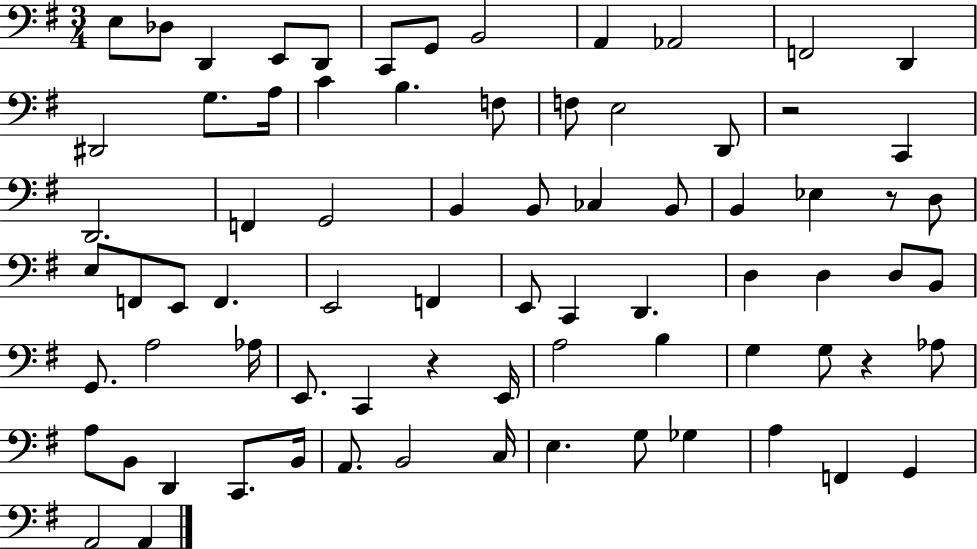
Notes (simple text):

E3/e Db3/e D2/q E2/e D2/e C2/e G2/e B2/h A2/q Ab2/h F2/h D2/q D#2/h G3/e. A3/s C4/q B3/q. F3/e F3/e E3/h D2/e R/h C2/q D2/h. F2/q G2/h B2/q B2/e Cb3/q B2/e B2/q Eb3/q R/e D3/e E3/e F2/e E2/e F2/q. E2/h F2/q E2/e C2/q D2/q. D3/q D3/q D3/e B2/e G2/e. A3/h Ab3/s E2/e. C2/q R/q E2/s A3/h B3/q G3/q G3/e R/q Ab3/e A3/e B2/e D2/q C2/e. B2/s A2/e. B2/h C3/s E3/q. G3/e Gb3/q A3/q F2/q G2/q A2/h A2/q